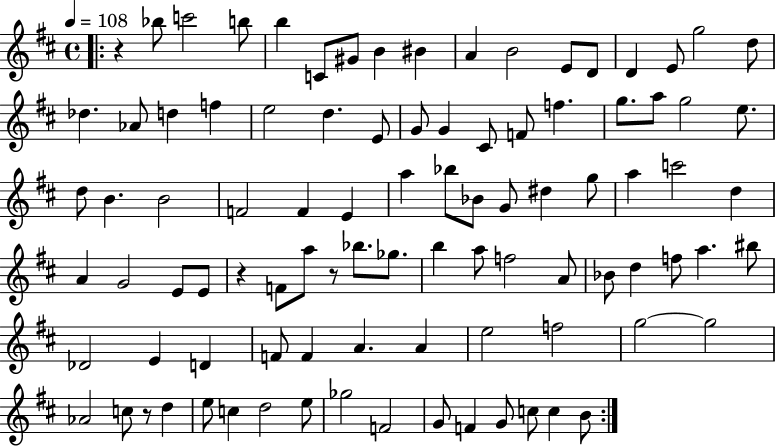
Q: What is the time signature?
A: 4/4